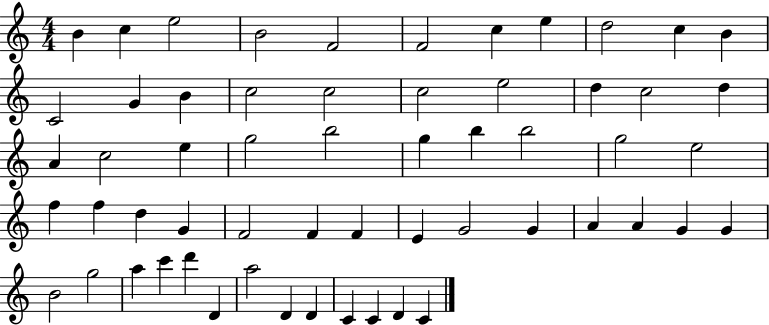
B4/q C5/q E5/h B4/h F4/h F4/h C5/q E5/q D5/h C5/q B4/q C4/h G4/q B4/q C5/h C5/h C5/h E5/h D5/q C5/h D5/q A4/q C5/h E5/q G5/h B5/h G5/q B5/q B5/h G5/h E5/h F5/q F5/q D5/q G4/q F4/h F4/q F4/q E4/q G4/h G4/q A4/q A4/q G4/q G4/q B4/h G5/h A5/q C6/q D6/q D4/q A5/h D4/q D4/q C4/q C4/q D4/q C4/q